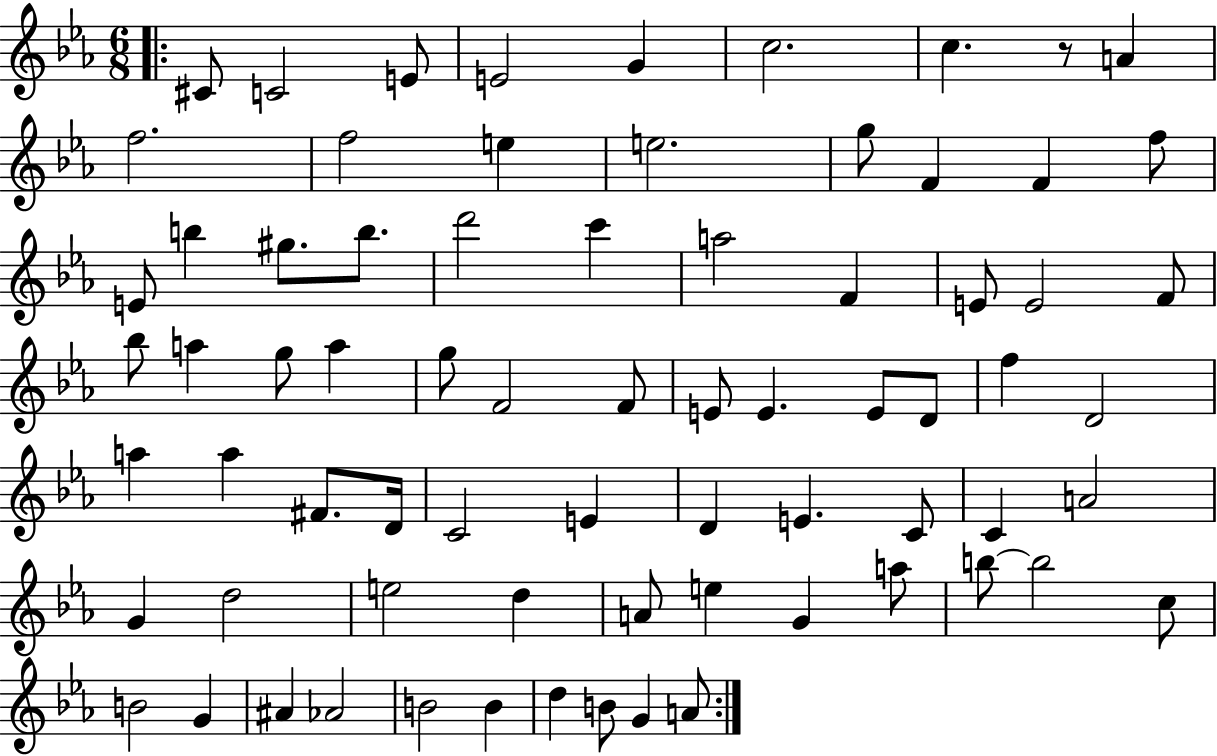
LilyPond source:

{
  \clef treble
  \numericTimeSignature
  \time 6/8
  \key ees \major
  \repeat volta 2 { \bar ".|:" cis'8 c'2 e'8 | e'2 g'4 | c''2. | c''4. r8 a'4 | \break f''2. | f''2 e''4 | e''2. | g''8 f'4 f'4 f''8 | \break e'8 b''4 gis''8. b''8. | d'''2 c'''4 | a''2 f'4 | e'8 e'2 f'8 | \break bes''8 a''4 g''8 a''4 | g''8 f'2 f'8 | e'8 e'4. e'8 d'8 | f''4 d'2 | \break a''4 a''4 fis'8. d'16 | c'2 e'4 | d'4 e'4. c'8 | c'4 a'2 | \break g'4 d''2 | e''2 d''4 | a'8 e''4 g'4 a''8 | b''8~ b''2 c''8 | \break b'2 g'4 | ais'4 aes'2 | b'2 b'4 | d''4 b'8 g'4 a'8 | \break }
}